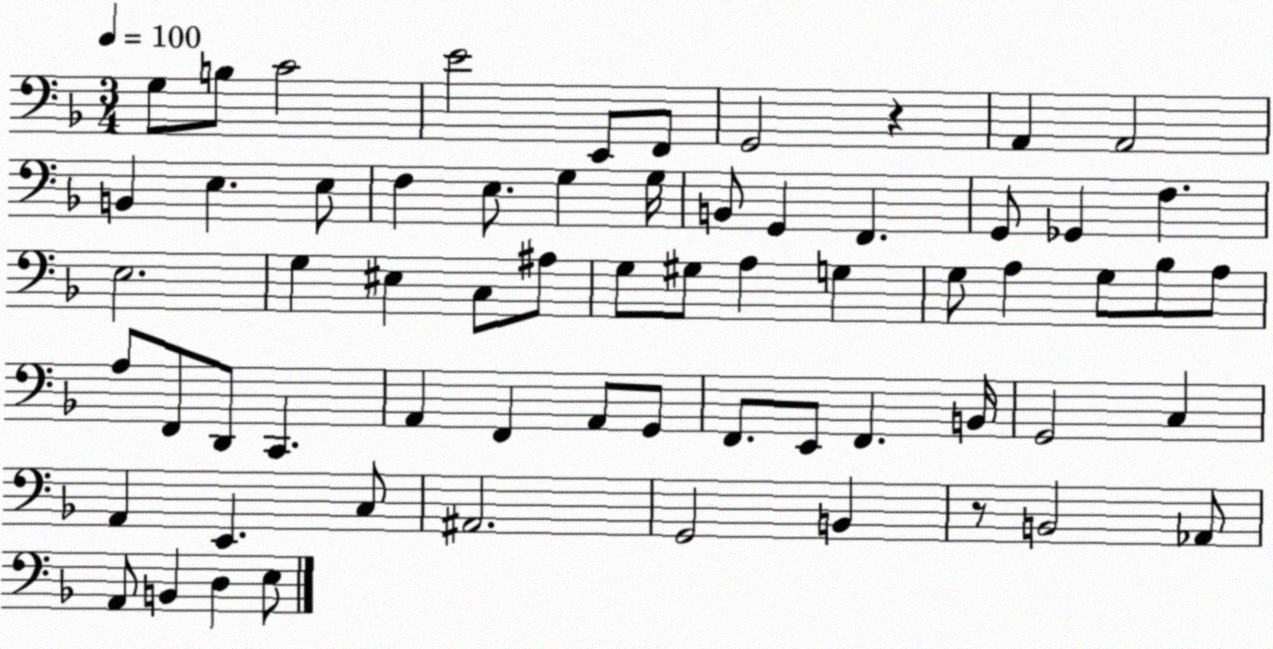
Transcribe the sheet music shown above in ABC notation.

X:1
T:
M:3/4
L:1/8
Q:1/4=100
K:F clef=bass
G, =B, C4 | E4 E,, F,, | G,,4 z2 | A,,2 A,,4 |
=B,,2 E,3 E, | F,2 E,3/2 G,2 G,/2 | =B,, G,,2 F,,3 | G,, _G,,2 F,3 |
E,6 | G,2 ^E,2 C, ^A, | G, ^G, A,2 =G,2 | G, A,2 G, B, A, |
A, F,, D,, C,,3 | A,,2 F,,2 A,, G,, | F,,3/2 E,, F,,3 =B,,/2 | G,,4 C,2 |
A,,2 E,,3 C, | ^A,,6 | G,,4 =B,,2 | z =B,,4 _A,, |
A,, =B,,2 D,2 E, |]